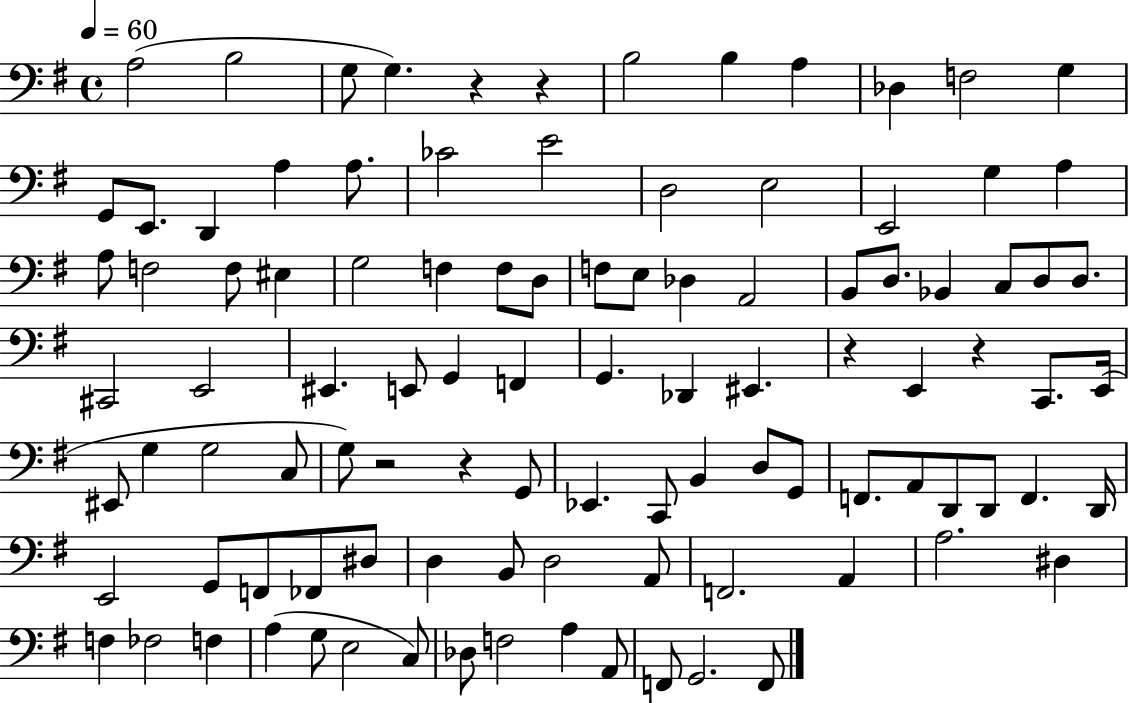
{
  \clef bass
  \time 4/4
  \defaultTimeSignature
  \key g \major
  \tempo 4 = 60
  a2( b2 | g8 g4.) r4 r4 | b2 b4 a4 | des4 f2 g4 | \break g,8 e,8. d,4 a4 a8. | ces'2 e'2 | d2 e2 | e,2 g4 a4 | \break a8 f2 f8 eis4 | g2 f4 f8 d8 | f8 e8 des4 a,2 | b,8 d8. bes,4 c8 d8 d8. | \break cis,2 e,2 | eis,4. e,8 g,4 f,4 | g,4. des,4 eis,4. | r4 e,4 r4 c,8. e,16( | \break eis,8 g4 g2 c8 | g8) r2 r4 g,8 | ees,4. c,8 b,4 d8 g,8 | f,8. a,8 d,8 d,8 f,4. d,16 | \break e,2 g,8 f,8 fes,8 dis8 | d4 b,8 d2 a,8 | f,2. a,4 | a2. dis4 | \break f4 fes2 f4 | a4( g8 e2 c8) | des8 f2 a4 a,8 | f,8 g,2. f,8 | \break \bar "|."
}